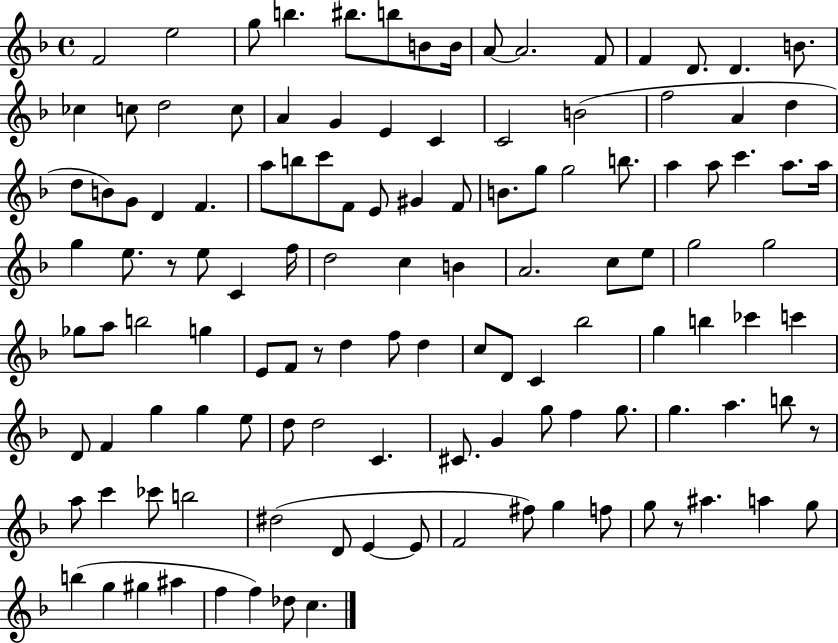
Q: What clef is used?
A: treble